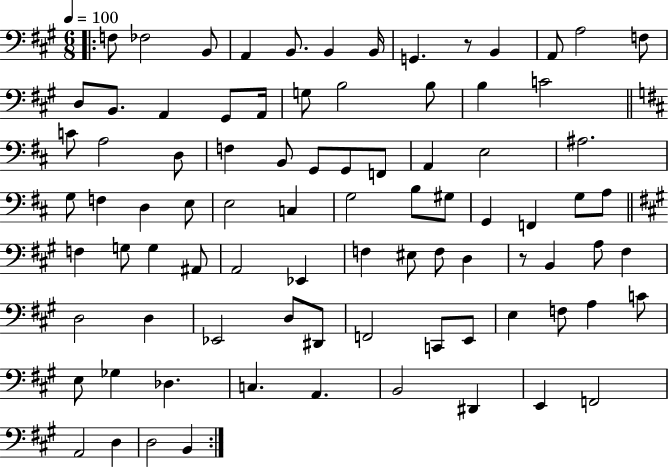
F3/e Fb3/h B2/e A2/q B2/e. B2/q B2/s G2/q. R/e B2/q A2/e A3/h F3/e D3/e B2/e. A2/q G#2/e A2/s G3/e B3/h B3/e B3/q C4/h C4/e A3/h D3/e F3/q B2/e G2/e G2/e F2/e A2/q E3/h A#3/h. G3/e F3/q D3/q E3/e E3/h C3/q G3/h B3/e G#3/e G2/q F2/q G3/e A3/e F3/q G3/e G3/q A#2/e A2/h Eb2/q F3/q E#3/e F3/e D3/q R/e B2/q A3/e F#3/q D3/h D3/q Eb2/h D3/e D#2/e F2/h C2/e E2/e E3/q F3/e A3/q C4/e E3/e Gb3/q Db3/q. C3/q. A2/q. B2/h D#2/q E2/q F2/h A2/h D3/q D3/h B2/q